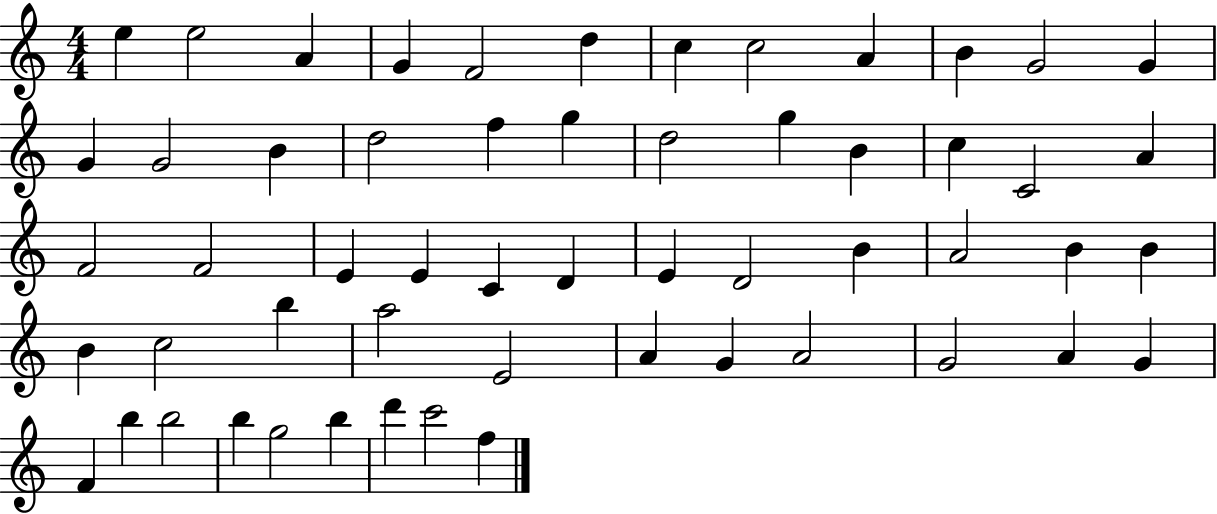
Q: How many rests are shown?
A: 0